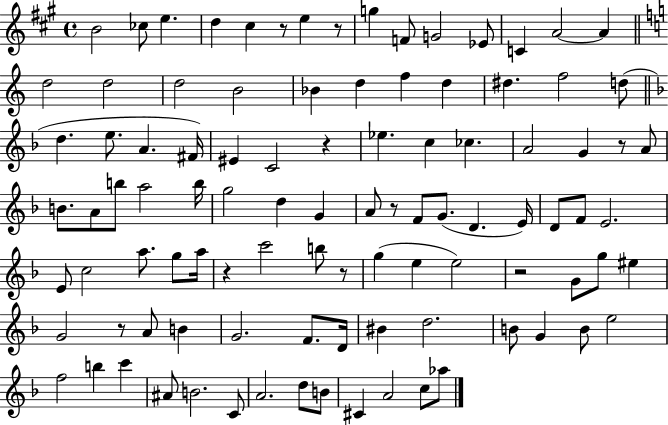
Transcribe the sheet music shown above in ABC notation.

X:1
T:
M:C
L:1/8
K:A
B4 _c e3 | d2 c2 z e2 z | =g2 =F =G4 _E | =C2 A4- A2 ||
K:Am
d4 d4 | d4 B4 | _B2 d2 f2 d2 | ^d3 f4 (=d ||
K:F
d3 e3/2 A3 ^F/2) | ^E2 C4 z2 | _e3 c2 _c3 | A4 G2 z A |
=B3/2 A =b a4 =b/2 | g4 d2 G2 | A z F (G3/2 D3 E/2) | D F E6 |
E c4 a3/2 g a/2 | z2 c'4 =b z | (g2 e2 e4) | z4 G g ^e2 |
G4 z A =B2 | G6 F3/2 D/2 | ^B2 d6 | =B G2 =B e4 |
f4 =b2 c'2 | ^A =B6 C | A6 d =B | ^C2 A4 =c _a |]